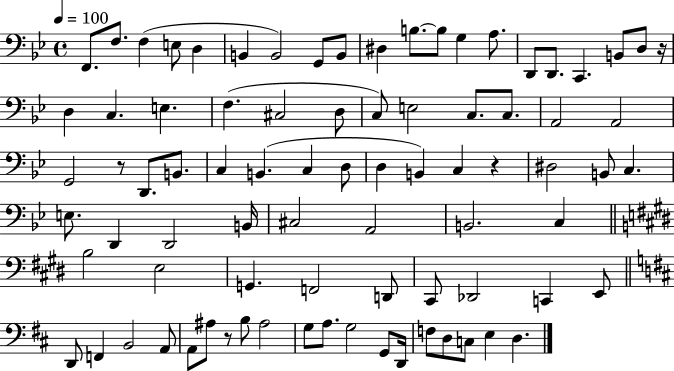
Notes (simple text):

F2/e. F3/e. F3/q E3/e D3/q B2/q B2/h G2/e B2/e D#3/q B3/e. B3/e G3/q A3/e. D2/e D2/e. C2/q. B2/e D3/e R/s D3/q C3/q. E3/q. F3/q. C#3/h D3/e C3/e E3/h C3/e. C3/e. A2/h A2/h G2/h R/e D2/e. B2/e. C3/q B2/q. C3/q D3/e D3/q B2/q C3/q R/q D#3/h B2/e C3/q. E3/e. D2/q D2/h B2/s C#3/h A2/h B2/h. C3/q B3/h E3/h G2/q. F2/h D2/e C#2/e Db2/h C2/q E2/e D2/e F2/q B2/h A2/e A2/e A#3/e R/e B3/e A#3/h G3/e A3/e. G3/h G2/e D2/s F3/e D3/e C3/e E3/q D3/q.